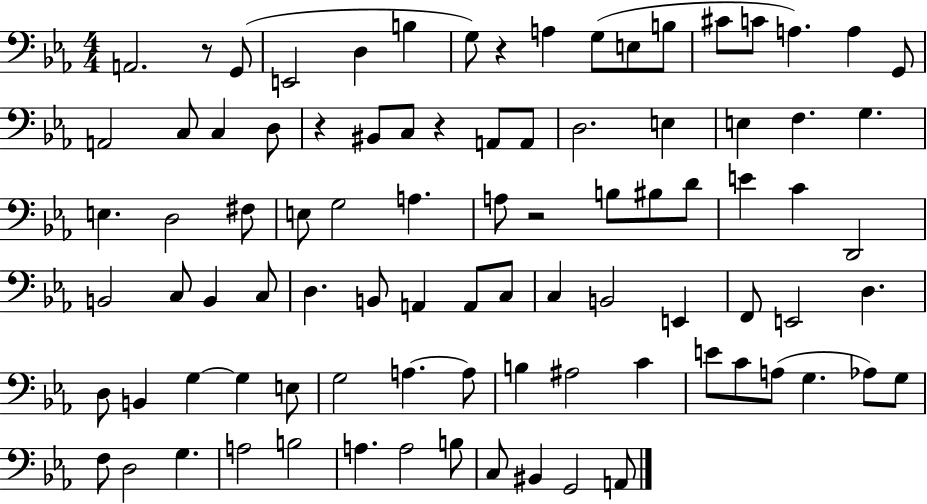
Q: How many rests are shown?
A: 5